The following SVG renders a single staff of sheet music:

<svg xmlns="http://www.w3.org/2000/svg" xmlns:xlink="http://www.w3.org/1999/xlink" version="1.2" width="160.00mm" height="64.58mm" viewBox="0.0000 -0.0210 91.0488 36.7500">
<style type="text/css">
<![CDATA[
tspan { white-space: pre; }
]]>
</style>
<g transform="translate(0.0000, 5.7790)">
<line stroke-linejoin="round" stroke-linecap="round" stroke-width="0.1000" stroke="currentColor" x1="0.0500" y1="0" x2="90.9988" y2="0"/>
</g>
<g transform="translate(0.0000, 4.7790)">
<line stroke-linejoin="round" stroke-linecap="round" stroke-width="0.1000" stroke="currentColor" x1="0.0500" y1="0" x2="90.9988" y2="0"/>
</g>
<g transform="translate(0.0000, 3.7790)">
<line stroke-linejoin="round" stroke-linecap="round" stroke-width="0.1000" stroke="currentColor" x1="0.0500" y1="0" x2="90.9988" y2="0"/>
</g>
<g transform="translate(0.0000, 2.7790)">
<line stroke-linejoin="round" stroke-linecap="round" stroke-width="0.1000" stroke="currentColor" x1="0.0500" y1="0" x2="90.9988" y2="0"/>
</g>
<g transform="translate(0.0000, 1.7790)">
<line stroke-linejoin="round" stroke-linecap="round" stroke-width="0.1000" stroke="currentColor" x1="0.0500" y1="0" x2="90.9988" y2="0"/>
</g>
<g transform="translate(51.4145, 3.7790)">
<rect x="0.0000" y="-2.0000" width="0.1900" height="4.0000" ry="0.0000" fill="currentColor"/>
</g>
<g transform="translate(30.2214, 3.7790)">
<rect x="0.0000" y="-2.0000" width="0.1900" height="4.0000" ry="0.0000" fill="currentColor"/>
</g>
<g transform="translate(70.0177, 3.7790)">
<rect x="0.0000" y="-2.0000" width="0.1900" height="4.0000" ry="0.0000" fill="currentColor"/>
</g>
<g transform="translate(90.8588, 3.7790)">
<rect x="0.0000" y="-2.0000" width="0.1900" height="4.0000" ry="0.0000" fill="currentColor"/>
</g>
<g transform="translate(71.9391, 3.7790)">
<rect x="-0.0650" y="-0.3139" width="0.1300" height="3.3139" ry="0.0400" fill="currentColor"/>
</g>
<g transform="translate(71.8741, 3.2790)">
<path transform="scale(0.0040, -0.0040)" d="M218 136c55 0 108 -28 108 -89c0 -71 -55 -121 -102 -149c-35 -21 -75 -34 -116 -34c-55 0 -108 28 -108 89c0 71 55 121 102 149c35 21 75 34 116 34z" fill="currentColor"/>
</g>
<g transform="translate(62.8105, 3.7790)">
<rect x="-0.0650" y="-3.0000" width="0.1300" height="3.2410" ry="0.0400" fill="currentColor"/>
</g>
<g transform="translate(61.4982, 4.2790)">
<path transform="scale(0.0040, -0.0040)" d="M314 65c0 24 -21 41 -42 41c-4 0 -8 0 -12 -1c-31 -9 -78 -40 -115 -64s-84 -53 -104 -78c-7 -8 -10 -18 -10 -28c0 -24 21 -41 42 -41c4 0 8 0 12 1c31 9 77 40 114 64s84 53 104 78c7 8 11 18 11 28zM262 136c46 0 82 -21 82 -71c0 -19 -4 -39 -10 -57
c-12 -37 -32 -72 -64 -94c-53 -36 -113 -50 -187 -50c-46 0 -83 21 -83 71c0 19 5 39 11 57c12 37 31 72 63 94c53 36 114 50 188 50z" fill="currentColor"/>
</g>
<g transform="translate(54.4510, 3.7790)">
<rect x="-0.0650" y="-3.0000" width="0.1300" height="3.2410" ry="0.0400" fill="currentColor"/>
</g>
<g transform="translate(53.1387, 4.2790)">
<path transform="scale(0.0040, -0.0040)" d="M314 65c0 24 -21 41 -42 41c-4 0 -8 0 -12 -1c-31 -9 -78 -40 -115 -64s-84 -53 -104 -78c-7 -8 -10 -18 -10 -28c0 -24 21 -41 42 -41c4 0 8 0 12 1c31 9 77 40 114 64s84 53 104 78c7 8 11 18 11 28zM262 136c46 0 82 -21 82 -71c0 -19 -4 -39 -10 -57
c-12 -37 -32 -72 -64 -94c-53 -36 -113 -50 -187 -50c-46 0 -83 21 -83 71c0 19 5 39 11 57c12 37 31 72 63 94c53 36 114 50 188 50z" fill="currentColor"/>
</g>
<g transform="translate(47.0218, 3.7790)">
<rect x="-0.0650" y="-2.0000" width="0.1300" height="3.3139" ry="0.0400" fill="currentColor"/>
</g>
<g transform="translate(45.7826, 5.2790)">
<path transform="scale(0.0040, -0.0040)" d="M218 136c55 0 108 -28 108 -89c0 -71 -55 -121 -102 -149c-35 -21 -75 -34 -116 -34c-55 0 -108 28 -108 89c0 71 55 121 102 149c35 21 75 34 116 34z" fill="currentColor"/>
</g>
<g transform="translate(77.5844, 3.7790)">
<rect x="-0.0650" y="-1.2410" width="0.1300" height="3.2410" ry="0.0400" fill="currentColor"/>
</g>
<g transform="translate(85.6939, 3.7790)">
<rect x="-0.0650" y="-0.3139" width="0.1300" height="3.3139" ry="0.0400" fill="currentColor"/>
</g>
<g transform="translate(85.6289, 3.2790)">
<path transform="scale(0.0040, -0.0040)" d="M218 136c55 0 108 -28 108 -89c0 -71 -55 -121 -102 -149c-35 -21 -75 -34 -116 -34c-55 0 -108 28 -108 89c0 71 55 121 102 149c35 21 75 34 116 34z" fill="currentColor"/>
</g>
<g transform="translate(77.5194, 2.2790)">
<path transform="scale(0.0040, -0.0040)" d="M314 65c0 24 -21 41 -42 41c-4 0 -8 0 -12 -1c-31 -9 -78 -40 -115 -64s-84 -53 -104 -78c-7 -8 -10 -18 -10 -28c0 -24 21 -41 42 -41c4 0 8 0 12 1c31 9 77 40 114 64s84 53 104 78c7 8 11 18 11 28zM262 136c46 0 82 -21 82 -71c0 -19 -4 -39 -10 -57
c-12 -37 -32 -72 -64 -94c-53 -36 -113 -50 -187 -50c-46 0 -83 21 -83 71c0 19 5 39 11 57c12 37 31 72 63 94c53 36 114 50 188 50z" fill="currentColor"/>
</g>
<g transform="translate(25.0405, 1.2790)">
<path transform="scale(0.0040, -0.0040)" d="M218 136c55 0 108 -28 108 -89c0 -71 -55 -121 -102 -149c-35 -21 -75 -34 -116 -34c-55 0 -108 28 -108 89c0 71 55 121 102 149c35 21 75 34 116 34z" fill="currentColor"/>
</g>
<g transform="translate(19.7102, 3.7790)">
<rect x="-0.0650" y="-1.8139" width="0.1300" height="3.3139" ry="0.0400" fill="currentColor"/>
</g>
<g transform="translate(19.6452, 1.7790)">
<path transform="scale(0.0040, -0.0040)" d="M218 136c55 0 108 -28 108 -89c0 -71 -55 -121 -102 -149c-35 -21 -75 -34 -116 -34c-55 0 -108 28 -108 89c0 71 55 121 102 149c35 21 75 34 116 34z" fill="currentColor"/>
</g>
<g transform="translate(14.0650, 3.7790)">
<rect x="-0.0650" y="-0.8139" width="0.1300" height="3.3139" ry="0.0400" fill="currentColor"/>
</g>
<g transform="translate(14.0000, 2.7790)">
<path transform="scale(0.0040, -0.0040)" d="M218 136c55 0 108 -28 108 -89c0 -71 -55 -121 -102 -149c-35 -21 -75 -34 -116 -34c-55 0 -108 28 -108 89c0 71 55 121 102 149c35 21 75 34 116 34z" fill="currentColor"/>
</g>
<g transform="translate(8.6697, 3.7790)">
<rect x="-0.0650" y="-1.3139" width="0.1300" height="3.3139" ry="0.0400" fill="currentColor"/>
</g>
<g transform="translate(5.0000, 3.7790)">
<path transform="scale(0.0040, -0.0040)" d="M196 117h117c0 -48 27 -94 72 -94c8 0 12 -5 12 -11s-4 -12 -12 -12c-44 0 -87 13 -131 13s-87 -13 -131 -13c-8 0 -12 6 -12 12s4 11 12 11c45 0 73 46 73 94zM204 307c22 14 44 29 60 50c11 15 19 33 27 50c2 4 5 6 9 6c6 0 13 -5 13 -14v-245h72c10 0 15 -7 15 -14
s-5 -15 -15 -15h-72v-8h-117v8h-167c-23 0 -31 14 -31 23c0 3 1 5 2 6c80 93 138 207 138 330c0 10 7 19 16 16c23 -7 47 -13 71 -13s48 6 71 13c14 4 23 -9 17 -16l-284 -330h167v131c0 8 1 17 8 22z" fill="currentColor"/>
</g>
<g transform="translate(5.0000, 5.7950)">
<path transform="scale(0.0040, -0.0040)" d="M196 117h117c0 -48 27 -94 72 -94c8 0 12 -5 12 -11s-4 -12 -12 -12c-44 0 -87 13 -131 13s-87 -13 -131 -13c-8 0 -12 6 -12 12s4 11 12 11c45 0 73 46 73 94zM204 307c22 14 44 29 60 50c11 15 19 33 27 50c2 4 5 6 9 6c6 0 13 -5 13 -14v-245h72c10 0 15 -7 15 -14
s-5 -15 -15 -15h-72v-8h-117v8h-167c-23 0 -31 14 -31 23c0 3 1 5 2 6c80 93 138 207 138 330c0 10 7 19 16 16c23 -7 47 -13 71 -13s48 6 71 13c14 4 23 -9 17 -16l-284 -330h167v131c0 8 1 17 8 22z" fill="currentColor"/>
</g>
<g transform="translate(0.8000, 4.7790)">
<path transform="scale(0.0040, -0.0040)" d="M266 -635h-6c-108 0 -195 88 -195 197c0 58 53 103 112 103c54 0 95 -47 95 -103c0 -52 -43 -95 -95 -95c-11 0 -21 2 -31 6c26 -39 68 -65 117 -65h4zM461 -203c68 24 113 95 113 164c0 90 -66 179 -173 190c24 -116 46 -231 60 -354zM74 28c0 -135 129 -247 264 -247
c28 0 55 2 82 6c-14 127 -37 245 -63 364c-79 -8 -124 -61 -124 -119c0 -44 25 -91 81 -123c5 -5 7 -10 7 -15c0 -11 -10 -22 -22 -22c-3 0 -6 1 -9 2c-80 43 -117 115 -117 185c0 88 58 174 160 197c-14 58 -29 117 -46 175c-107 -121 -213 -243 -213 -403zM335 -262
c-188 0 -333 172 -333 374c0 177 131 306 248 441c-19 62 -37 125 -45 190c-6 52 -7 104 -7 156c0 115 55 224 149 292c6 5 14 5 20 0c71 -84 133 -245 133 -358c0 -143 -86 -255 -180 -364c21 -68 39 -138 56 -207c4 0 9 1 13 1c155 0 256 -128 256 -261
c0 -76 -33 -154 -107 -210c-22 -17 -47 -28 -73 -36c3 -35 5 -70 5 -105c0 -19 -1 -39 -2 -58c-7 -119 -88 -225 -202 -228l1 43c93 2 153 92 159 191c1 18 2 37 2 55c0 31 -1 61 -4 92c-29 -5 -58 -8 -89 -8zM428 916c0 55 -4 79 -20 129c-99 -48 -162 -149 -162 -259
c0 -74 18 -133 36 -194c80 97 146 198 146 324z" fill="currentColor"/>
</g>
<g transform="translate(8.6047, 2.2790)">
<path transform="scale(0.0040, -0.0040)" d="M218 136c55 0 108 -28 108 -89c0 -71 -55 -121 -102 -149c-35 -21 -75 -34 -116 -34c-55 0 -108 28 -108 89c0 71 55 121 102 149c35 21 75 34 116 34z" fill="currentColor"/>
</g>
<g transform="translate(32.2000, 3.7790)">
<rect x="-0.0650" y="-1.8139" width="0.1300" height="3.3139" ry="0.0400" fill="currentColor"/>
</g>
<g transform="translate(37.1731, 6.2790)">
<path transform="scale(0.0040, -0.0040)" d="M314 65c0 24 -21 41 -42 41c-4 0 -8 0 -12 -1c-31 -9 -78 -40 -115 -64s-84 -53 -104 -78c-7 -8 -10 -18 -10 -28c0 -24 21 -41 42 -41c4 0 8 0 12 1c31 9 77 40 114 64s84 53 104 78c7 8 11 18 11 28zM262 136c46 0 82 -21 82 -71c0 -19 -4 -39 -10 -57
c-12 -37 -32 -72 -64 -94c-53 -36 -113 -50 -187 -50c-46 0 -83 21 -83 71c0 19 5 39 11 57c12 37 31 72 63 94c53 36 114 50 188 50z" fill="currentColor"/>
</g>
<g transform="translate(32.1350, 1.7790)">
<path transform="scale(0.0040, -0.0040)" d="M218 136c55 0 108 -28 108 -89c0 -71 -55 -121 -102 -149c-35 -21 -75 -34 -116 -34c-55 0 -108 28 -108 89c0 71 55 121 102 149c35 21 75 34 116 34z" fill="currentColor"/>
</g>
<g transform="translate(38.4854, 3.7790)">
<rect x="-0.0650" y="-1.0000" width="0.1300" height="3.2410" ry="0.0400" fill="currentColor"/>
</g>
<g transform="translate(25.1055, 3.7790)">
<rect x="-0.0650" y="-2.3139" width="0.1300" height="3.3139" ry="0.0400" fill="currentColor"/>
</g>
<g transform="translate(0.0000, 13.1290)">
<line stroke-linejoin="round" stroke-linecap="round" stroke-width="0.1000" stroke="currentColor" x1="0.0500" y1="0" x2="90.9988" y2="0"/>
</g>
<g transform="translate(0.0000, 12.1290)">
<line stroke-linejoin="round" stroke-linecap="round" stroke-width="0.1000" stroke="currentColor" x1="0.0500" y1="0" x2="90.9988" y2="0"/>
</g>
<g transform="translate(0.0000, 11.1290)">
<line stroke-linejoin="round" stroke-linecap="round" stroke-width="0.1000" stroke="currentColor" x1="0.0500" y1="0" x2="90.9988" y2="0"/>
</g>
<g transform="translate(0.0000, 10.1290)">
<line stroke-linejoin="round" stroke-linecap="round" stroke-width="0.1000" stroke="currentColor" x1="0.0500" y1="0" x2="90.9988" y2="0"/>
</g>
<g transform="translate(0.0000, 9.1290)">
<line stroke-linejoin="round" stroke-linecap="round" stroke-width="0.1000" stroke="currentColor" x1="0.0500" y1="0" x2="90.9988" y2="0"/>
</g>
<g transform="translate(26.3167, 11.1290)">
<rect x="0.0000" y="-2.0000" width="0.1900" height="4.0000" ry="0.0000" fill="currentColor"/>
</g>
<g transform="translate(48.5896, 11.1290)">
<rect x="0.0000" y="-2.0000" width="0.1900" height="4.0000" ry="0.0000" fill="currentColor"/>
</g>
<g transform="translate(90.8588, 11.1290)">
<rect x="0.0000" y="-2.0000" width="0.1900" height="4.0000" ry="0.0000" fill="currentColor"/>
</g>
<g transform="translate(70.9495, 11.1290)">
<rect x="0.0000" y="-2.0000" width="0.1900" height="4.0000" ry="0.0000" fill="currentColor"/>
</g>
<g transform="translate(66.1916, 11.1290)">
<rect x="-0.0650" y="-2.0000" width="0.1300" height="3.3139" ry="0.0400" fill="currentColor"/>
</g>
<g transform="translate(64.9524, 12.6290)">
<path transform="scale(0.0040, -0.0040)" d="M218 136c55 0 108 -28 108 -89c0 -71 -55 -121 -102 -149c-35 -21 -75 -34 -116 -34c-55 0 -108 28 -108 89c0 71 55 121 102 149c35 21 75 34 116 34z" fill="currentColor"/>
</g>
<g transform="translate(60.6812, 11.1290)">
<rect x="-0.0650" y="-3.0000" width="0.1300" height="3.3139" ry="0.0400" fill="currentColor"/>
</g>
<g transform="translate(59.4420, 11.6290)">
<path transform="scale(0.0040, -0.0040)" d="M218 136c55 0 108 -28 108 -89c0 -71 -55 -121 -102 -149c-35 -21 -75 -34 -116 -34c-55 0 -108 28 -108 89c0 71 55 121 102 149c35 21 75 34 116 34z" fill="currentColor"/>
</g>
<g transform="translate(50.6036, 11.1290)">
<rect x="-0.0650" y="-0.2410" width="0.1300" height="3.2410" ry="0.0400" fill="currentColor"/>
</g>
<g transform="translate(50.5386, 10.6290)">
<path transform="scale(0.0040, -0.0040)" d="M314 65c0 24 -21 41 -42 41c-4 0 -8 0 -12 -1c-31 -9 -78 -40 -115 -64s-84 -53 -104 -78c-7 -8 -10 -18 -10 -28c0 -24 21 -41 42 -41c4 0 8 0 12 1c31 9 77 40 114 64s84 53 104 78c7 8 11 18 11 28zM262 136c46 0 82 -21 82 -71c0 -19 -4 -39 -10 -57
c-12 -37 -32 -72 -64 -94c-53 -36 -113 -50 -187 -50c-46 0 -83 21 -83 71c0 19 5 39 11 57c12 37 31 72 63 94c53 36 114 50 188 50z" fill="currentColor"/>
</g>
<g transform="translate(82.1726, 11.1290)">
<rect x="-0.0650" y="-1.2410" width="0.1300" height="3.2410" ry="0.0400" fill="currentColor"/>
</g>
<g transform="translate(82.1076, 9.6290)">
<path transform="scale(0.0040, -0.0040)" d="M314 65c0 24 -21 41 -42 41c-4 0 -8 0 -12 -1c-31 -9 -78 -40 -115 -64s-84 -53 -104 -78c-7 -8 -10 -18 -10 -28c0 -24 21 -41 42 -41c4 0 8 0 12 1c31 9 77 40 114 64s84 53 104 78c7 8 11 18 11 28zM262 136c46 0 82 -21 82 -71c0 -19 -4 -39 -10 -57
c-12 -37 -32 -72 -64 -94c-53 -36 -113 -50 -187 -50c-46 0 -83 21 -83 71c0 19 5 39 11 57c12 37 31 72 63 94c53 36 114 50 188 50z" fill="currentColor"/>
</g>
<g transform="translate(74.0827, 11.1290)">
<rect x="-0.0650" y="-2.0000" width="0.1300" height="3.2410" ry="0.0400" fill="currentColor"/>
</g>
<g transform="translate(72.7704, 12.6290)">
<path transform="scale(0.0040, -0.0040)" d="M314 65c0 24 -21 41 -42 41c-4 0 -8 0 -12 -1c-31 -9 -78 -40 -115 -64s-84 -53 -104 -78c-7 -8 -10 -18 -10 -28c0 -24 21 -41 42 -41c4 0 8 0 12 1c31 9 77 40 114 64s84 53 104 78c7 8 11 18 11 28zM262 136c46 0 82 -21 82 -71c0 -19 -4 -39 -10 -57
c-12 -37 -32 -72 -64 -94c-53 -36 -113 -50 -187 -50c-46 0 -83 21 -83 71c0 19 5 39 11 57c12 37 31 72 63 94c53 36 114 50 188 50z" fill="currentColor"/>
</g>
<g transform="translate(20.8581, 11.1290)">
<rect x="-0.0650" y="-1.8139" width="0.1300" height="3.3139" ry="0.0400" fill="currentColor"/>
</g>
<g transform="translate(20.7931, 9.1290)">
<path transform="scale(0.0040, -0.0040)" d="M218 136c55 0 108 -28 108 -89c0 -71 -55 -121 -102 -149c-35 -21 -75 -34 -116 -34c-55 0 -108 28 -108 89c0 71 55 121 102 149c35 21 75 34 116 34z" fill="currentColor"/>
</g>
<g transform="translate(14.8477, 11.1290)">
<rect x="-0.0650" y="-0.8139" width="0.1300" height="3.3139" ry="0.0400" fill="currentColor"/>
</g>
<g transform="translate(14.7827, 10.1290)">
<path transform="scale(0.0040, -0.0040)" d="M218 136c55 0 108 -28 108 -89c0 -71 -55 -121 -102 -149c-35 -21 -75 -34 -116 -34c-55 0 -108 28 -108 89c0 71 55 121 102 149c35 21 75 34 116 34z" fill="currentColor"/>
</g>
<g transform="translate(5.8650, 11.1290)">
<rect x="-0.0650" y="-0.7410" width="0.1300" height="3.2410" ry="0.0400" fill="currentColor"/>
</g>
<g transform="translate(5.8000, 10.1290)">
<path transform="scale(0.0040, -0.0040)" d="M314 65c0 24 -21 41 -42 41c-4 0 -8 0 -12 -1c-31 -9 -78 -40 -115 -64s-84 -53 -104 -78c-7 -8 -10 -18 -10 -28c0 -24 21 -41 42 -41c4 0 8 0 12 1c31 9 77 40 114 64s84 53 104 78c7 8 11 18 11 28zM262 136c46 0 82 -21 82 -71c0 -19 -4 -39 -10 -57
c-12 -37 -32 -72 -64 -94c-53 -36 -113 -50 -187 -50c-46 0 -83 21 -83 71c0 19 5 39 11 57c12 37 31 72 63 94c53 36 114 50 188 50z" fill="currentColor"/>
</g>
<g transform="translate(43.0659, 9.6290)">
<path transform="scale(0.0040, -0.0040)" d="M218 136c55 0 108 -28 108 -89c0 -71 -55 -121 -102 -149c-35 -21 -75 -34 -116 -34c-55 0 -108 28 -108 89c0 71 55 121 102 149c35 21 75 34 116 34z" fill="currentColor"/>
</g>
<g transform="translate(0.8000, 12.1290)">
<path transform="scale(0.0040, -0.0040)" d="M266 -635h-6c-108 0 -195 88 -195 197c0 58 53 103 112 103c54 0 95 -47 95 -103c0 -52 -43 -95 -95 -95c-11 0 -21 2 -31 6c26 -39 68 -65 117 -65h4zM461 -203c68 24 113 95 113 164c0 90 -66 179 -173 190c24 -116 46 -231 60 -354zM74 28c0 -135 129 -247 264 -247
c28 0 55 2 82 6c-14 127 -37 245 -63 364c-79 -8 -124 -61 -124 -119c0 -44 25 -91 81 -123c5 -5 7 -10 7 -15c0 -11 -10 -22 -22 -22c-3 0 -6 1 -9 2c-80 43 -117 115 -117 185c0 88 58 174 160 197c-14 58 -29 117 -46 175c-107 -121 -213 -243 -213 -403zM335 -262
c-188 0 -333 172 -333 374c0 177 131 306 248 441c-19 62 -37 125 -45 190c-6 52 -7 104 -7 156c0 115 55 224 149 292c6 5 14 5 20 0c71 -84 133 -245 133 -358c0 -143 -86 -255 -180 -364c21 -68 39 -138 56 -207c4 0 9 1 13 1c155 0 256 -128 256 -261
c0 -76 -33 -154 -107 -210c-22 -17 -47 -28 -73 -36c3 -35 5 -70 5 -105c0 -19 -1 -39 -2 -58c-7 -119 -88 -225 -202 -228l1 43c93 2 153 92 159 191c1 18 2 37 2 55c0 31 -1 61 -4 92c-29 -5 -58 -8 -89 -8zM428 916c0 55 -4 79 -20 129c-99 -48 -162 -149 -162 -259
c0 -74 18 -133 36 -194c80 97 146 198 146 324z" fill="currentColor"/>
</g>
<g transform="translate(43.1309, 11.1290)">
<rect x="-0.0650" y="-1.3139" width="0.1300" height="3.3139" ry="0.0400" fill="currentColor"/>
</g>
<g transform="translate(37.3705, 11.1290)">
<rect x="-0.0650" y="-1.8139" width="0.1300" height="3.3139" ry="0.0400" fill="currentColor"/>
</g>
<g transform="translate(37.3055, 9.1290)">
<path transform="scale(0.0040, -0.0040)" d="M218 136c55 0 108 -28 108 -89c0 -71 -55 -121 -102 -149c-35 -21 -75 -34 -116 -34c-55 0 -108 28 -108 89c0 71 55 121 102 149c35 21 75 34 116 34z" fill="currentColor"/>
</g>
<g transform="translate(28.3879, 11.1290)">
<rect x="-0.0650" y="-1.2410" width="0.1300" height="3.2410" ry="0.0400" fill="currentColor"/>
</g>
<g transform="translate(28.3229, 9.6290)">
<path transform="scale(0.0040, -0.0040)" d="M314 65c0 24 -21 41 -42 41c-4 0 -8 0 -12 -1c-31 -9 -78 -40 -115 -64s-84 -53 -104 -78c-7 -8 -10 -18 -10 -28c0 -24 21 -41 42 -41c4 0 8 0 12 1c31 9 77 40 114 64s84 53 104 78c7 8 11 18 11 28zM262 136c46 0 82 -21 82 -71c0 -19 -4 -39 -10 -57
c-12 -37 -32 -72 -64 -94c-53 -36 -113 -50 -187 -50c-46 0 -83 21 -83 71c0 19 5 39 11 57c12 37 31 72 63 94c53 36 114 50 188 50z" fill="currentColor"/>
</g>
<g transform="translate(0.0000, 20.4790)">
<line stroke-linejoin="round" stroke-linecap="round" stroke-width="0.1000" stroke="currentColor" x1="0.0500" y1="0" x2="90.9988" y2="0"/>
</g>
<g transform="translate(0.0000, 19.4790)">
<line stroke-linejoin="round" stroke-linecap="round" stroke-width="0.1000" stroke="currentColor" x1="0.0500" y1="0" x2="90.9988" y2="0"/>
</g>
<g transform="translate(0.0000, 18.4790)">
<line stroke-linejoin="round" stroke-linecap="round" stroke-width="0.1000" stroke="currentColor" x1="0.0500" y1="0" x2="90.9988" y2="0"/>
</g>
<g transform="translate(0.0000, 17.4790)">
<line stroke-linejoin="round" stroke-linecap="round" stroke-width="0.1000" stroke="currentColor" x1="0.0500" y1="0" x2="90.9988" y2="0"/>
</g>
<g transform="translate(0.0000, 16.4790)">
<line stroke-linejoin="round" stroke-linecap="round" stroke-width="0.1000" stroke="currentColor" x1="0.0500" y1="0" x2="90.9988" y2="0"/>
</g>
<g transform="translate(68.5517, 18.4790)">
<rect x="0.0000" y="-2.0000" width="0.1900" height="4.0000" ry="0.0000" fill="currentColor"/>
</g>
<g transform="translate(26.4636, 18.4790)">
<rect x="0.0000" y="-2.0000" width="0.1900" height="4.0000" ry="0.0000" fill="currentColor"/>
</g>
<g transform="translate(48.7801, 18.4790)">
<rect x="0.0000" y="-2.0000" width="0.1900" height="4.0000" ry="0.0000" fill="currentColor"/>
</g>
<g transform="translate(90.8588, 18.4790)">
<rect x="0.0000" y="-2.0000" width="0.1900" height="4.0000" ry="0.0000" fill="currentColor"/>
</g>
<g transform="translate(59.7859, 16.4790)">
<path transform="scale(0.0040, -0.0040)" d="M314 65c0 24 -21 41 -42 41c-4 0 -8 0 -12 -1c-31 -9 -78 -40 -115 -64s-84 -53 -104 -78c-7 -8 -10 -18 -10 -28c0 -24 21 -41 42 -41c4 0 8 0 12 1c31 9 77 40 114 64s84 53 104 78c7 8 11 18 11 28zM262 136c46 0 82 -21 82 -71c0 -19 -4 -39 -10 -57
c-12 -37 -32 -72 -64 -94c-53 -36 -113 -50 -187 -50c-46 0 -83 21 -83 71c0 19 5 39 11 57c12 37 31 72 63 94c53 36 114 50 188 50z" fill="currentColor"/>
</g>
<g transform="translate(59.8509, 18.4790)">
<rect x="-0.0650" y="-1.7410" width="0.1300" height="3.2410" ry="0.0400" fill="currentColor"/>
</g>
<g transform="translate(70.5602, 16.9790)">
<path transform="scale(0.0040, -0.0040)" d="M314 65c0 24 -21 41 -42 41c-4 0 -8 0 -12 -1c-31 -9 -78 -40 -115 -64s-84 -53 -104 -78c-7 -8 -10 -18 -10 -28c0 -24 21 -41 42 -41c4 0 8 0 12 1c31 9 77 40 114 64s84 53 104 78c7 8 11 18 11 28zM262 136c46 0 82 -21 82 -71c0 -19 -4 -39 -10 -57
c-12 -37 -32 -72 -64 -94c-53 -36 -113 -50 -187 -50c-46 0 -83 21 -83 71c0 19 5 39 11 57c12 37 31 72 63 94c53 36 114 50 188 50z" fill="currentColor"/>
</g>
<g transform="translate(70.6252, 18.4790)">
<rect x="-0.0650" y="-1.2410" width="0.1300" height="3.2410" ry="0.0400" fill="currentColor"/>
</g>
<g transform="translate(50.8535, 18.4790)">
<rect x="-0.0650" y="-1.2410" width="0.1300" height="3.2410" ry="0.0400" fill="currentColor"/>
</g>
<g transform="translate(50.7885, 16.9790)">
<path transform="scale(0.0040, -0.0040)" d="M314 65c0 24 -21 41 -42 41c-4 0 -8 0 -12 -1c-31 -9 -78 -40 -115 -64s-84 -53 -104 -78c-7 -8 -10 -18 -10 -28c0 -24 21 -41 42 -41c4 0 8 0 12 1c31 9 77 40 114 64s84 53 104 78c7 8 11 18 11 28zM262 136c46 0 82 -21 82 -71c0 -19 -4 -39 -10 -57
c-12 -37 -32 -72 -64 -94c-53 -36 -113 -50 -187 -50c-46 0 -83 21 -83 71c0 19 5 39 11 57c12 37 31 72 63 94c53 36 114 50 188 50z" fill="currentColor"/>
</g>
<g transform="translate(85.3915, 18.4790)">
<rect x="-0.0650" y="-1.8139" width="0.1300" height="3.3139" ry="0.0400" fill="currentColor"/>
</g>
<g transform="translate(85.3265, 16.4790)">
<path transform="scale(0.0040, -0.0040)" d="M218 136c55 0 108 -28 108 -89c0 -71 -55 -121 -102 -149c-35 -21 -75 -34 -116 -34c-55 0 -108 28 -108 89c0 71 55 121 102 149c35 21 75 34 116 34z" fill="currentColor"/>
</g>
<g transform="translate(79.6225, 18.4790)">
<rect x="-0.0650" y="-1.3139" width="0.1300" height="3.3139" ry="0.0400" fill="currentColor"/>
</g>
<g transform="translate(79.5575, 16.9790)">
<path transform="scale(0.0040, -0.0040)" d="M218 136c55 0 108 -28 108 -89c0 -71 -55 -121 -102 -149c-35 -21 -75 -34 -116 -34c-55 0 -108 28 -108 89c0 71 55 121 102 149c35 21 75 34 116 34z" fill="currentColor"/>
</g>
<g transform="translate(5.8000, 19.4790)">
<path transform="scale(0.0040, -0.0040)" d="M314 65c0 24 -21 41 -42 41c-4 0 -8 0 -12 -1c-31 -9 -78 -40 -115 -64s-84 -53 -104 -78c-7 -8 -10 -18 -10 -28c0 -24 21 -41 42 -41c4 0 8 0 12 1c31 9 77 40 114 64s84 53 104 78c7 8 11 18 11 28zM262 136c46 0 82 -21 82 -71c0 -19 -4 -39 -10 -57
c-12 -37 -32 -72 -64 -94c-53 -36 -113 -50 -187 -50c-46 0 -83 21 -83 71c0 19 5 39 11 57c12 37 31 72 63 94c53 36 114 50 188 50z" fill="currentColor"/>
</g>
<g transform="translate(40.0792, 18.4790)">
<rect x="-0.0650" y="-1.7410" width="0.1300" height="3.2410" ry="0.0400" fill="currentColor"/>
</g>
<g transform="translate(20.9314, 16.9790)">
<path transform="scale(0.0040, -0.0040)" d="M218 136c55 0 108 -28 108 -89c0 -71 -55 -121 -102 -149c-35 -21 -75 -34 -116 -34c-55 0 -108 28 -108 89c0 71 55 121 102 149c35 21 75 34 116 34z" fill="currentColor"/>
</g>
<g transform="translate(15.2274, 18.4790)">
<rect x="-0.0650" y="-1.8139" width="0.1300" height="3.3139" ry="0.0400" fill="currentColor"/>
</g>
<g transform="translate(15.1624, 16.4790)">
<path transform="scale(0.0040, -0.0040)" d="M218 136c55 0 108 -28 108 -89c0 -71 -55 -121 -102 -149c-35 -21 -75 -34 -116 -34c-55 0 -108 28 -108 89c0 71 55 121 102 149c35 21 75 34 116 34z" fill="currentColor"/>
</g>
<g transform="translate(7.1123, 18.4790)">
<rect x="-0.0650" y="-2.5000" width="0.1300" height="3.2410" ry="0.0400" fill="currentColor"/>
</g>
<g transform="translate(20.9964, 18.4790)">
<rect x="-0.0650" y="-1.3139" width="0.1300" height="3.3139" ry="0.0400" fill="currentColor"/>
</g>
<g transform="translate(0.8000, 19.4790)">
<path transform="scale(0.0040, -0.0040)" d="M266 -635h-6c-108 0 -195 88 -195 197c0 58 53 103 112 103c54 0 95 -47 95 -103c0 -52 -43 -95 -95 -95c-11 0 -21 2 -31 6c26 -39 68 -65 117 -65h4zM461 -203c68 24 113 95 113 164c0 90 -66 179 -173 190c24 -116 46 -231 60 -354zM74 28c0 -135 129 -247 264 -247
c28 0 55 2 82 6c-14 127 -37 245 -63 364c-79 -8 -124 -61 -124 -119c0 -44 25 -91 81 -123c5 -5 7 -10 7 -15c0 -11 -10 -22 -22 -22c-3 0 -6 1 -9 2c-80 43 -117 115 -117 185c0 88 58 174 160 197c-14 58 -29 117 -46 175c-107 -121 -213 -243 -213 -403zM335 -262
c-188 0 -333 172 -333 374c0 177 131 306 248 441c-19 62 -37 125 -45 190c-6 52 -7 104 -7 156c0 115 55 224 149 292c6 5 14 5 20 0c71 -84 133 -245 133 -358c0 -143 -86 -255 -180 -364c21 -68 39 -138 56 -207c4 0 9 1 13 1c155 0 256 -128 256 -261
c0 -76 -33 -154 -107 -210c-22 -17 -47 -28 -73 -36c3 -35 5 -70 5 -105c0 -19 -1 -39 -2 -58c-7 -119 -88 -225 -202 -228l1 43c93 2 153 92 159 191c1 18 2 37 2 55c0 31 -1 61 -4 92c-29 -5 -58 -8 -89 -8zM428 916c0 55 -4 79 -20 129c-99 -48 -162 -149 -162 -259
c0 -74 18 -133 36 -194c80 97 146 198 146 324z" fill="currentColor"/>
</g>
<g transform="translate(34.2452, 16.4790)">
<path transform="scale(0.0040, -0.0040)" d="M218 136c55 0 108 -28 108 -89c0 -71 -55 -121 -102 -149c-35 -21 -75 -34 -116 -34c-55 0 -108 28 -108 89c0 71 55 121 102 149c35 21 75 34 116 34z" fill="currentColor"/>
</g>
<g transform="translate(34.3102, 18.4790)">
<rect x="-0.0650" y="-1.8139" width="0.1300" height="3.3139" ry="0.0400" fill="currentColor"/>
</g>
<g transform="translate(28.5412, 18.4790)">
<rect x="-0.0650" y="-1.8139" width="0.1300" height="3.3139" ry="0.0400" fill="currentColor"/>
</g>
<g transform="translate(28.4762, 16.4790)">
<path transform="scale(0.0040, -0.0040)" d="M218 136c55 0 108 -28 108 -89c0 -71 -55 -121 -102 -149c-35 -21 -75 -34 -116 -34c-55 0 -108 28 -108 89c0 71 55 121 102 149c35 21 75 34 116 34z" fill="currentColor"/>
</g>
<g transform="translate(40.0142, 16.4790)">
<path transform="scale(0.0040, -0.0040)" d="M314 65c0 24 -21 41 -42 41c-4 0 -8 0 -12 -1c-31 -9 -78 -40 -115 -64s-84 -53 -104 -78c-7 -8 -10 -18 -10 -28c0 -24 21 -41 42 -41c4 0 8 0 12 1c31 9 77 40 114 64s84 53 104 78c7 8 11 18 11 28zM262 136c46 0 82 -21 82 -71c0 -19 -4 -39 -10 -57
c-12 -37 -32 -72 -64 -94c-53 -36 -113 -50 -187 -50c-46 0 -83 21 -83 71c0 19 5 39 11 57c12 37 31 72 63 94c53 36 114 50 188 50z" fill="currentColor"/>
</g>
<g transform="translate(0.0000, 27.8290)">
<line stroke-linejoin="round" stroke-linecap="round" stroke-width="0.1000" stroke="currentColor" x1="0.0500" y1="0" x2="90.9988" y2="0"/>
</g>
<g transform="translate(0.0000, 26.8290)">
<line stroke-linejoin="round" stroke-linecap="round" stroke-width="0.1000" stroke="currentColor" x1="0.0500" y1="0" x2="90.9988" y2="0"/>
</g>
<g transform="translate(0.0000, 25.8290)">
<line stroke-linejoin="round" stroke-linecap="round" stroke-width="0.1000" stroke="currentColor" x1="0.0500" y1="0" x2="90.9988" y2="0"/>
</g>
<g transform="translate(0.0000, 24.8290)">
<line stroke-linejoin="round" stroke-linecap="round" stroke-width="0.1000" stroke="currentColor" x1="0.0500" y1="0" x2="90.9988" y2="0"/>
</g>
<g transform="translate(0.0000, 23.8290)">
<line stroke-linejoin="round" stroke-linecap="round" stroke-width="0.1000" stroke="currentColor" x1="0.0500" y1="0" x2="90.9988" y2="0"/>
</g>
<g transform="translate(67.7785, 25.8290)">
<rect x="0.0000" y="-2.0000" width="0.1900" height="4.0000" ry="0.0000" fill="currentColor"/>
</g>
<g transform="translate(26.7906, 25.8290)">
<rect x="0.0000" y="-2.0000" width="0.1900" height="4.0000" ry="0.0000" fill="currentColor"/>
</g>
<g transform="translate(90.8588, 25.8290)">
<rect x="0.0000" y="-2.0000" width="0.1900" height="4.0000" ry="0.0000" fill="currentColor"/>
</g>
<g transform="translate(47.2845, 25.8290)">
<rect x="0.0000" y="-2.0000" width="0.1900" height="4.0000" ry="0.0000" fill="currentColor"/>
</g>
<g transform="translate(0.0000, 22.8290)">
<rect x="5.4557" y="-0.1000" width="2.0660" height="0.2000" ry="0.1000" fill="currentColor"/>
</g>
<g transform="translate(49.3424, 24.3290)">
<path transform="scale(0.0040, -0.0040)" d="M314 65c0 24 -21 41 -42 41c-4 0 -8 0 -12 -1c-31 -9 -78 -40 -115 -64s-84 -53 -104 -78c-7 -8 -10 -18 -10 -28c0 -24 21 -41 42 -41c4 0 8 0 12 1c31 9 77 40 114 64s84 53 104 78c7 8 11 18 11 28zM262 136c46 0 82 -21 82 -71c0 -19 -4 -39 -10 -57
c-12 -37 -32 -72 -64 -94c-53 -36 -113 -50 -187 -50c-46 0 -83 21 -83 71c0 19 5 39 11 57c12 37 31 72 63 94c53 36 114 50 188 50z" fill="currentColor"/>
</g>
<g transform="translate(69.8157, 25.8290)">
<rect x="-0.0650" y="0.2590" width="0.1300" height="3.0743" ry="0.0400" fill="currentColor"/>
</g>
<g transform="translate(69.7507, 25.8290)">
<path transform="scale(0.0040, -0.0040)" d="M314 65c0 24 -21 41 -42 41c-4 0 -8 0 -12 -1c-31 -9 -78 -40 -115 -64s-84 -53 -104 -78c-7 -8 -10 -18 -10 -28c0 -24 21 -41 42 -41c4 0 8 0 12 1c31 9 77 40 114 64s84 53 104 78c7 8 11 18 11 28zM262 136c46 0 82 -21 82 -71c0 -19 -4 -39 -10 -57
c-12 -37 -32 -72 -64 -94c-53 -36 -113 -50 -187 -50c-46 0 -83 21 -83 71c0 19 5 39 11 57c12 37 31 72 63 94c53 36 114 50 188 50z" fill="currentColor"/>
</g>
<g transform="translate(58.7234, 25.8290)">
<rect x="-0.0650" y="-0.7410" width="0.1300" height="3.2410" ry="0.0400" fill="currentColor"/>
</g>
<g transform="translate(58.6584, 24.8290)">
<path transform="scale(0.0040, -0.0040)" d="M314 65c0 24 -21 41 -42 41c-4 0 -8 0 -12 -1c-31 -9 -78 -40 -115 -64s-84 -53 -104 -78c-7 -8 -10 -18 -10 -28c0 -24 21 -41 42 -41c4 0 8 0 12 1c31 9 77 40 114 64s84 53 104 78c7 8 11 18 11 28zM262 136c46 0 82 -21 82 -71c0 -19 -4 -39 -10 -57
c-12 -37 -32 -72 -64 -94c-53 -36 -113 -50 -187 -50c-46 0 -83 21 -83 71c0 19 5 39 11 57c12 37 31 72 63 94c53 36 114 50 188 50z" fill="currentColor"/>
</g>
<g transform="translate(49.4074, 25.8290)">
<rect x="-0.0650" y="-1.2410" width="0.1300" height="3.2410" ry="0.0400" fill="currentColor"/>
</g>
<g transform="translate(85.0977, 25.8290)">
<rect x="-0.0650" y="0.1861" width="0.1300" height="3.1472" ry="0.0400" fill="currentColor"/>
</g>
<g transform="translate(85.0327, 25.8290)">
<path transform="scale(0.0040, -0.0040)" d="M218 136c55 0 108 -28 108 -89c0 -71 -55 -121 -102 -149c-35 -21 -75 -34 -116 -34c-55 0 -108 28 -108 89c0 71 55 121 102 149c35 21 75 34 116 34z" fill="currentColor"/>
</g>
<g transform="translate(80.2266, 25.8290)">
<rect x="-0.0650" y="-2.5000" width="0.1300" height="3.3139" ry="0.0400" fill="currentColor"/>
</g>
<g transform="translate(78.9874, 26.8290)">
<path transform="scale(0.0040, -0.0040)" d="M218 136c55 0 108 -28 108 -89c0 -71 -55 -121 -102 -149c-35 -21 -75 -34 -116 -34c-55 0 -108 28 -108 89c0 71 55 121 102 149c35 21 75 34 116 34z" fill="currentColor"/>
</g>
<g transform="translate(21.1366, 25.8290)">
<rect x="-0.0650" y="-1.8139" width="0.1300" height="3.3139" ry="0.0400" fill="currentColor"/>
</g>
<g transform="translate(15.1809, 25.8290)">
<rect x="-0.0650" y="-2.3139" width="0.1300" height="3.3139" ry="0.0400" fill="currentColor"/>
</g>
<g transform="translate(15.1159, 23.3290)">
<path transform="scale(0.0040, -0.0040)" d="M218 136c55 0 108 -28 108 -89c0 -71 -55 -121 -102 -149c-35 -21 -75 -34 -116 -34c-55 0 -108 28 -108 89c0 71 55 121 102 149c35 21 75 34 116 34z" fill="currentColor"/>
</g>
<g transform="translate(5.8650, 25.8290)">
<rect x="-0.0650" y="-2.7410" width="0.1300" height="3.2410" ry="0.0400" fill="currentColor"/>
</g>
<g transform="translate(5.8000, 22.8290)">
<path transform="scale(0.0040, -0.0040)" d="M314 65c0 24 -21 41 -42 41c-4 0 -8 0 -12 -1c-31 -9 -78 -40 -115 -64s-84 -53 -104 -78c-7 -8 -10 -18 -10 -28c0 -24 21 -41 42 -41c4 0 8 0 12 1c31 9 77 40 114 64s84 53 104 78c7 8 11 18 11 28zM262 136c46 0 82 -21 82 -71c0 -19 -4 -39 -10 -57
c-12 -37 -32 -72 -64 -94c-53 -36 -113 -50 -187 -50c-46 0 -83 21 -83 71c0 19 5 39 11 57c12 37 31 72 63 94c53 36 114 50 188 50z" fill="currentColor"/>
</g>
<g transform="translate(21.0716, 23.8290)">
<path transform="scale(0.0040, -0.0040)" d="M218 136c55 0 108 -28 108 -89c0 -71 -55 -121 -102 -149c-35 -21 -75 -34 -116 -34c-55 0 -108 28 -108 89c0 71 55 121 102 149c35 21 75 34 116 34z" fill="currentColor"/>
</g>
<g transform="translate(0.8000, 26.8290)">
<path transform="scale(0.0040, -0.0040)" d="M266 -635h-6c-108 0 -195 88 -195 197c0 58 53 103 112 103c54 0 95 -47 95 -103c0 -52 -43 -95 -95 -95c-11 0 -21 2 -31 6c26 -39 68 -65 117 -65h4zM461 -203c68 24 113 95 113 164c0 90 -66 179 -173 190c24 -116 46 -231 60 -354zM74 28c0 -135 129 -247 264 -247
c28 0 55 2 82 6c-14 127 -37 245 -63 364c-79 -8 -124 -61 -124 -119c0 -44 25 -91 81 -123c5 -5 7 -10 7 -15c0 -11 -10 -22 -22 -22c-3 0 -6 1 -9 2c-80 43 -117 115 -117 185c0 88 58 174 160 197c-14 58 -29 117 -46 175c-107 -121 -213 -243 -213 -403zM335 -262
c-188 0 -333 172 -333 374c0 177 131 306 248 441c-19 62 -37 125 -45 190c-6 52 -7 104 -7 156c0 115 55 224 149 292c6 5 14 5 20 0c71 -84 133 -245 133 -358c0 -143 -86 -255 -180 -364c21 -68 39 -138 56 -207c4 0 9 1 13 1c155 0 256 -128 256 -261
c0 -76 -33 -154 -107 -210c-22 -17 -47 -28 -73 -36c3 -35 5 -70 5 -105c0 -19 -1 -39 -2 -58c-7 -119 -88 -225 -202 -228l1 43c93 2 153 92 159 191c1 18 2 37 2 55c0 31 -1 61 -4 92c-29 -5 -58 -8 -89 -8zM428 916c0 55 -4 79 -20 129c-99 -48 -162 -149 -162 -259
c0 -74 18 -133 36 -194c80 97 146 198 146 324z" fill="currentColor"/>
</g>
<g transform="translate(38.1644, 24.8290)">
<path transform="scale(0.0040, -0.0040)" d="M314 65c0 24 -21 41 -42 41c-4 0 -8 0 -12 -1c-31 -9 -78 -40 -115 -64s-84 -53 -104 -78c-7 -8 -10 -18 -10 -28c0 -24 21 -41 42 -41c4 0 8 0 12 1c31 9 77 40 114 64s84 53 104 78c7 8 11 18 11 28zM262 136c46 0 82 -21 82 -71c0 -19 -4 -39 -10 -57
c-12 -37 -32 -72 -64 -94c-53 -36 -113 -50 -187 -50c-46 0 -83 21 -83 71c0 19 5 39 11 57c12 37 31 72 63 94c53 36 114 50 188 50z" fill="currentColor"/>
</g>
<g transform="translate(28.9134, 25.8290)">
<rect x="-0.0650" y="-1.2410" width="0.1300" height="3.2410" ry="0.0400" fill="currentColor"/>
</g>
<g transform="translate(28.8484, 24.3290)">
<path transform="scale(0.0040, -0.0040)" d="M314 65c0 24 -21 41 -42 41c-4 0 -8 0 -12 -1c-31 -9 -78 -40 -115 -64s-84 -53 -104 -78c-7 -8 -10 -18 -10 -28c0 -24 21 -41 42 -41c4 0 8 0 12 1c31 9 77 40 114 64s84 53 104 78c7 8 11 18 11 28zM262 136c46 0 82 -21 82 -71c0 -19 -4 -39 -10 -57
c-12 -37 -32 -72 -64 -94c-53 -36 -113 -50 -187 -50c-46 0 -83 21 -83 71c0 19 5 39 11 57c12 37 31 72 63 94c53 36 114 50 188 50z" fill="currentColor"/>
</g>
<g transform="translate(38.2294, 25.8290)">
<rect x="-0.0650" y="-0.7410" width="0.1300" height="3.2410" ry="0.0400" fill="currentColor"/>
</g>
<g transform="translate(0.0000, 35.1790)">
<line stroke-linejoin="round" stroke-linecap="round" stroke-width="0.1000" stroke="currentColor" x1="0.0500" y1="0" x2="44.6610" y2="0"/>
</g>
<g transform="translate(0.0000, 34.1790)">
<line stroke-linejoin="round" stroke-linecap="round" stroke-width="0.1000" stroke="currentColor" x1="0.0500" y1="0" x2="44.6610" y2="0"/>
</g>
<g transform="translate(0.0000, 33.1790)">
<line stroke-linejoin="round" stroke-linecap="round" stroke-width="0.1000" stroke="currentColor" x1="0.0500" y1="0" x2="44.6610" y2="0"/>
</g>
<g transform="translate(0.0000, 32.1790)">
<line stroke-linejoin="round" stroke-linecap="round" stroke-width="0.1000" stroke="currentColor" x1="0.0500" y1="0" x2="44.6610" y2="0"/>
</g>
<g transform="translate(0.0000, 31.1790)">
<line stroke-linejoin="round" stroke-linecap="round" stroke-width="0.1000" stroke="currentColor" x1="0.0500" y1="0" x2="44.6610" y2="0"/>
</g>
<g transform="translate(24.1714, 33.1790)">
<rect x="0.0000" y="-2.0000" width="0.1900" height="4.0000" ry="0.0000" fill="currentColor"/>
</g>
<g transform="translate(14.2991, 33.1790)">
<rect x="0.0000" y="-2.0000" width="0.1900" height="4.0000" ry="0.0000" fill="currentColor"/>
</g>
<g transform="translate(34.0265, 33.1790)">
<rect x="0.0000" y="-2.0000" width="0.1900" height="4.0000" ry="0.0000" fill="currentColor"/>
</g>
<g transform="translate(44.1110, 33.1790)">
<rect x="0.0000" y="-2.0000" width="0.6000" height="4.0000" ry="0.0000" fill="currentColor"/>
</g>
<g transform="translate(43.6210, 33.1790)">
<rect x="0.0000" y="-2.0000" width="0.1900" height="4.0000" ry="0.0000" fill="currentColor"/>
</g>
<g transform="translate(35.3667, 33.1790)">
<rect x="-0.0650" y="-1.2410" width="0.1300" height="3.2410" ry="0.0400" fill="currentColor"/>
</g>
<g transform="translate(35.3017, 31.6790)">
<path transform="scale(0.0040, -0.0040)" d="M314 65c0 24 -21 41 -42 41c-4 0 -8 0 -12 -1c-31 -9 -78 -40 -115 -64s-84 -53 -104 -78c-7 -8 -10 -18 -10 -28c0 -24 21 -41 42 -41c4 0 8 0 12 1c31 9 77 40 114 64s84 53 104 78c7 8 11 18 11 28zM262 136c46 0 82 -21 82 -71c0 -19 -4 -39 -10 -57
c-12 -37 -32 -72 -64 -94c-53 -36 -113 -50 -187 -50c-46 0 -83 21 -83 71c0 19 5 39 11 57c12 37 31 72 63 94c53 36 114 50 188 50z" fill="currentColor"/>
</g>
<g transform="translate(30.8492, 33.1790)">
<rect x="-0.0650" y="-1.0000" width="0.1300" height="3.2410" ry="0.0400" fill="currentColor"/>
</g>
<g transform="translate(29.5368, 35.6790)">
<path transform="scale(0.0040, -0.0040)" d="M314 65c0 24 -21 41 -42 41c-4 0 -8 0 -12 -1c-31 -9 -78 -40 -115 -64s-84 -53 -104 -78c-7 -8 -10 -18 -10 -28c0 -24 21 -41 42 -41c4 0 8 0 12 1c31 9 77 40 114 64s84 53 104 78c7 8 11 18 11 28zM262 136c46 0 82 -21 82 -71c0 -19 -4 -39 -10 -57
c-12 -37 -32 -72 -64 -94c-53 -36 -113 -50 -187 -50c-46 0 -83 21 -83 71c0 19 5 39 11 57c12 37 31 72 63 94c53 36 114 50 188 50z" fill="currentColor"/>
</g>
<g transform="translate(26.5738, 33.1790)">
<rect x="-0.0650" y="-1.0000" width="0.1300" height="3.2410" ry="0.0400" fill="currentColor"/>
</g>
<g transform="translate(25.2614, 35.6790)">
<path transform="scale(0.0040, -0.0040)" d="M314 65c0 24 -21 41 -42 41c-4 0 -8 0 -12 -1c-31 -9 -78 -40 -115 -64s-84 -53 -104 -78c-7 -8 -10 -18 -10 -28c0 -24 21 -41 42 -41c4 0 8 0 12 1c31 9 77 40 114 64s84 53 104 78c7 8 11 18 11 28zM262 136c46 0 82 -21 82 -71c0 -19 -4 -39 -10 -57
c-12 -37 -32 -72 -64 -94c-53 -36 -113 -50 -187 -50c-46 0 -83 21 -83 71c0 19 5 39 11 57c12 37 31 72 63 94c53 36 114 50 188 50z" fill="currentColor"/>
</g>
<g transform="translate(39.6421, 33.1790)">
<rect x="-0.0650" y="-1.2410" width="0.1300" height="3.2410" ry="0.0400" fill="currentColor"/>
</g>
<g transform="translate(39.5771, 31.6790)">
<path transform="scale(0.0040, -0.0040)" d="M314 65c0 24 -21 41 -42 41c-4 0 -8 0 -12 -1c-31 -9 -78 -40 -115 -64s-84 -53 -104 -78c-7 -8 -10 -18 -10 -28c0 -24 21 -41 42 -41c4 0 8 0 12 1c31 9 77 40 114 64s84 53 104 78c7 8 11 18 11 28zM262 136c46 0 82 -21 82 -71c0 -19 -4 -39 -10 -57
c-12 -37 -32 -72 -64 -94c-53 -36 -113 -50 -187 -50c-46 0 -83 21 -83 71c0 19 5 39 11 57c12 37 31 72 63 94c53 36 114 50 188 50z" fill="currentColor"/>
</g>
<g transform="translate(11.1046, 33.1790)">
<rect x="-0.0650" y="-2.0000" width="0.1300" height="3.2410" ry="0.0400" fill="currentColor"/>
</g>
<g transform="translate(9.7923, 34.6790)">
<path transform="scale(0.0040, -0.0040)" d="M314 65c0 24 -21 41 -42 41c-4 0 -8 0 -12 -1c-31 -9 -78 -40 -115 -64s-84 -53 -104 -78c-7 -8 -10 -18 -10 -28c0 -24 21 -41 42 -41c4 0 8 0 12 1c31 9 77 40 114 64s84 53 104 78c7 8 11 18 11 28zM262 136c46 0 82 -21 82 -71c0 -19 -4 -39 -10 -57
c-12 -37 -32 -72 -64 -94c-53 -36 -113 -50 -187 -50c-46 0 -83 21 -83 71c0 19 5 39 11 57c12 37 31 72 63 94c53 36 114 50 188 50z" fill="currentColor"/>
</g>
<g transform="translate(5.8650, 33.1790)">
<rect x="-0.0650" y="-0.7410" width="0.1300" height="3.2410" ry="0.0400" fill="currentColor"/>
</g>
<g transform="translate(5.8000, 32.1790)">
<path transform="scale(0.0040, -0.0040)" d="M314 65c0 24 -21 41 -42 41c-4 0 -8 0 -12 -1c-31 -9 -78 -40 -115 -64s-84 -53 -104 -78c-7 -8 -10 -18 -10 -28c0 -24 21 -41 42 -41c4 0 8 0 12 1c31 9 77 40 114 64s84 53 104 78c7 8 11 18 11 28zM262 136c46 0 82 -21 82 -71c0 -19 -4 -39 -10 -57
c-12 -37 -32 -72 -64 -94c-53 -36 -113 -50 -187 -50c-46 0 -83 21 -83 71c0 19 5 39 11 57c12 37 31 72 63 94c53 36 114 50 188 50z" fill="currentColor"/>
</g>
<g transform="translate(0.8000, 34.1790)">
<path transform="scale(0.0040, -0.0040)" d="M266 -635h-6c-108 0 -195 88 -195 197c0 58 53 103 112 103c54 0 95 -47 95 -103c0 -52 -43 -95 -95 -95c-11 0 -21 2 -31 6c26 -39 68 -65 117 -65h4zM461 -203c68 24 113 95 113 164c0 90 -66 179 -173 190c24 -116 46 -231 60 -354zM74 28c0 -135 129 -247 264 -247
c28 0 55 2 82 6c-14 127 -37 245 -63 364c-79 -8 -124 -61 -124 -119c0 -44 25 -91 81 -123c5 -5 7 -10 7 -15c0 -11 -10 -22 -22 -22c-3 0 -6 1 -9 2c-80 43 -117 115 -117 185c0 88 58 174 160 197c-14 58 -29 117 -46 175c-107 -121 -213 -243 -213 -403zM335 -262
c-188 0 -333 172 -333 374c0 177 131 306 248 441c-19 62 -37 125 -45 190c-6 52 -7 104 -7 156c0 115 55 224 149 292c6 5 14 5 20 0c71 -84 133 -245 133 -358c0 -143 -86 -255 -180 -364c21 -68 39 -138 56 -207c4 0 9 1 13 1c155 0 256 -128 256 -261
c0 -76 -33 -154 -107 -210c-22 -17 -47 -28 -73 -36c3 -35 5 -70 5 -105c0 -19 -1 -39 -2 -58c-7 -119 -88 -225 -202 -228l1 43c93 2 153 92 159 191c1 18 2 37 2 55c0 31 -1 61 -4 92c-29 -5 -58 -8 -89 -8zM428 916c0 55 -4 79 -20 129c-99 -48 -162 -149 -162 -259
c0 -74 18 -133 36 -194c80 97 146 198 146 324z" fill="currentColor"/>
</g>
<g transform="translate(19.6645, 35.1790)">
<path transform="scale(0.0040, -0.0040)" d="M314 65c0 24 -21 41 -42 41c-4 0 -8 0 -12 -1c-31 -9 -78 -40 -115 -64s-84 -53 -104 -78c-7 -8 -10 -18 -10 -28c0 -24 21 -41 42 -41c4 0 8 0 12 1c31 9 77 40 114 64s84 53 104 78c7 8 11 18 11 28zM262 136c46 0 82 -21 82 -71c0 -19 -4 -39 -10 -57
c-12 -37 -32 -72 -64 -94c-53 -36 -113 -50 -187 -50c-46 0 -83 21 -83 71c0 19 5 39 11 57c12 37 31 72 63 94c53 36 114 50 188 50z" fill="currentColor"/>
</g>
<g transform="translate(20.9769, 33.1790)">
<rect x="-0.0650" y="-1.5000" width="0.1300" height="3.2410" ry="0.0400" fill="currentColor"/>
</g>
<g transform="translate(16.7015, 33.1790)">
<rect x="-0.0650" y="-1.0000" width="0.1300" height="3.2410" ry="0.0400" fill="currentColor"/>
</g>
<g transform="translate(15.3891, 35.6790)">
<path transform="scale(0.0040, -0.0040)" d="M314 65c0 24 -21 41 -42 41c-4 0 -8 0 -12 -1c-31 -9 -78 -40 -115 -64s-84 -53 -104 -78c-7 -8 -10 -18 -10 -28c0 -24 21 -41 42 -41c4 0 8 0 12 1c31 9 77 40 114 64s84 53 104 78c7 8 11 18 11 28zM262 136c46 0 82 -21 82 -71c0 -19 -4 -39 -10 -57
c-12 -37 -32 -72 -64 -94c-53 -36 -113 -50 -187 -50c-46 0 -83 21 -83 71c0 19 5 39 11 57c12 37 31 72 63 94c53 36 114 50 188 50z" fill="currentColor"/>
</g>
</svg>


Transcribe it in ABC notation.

X:1
T:
M:4/4
L:1/8
K:C
e2 d2 f2 g2 | f2 D4 F2 | A4 A4 | c2 e4 c2 |
d4 d2 f2 | e4 f2 e2 | c4 A2 F2 | F4 e4 |
G4 f2 e2 | f2 f2 f4 | e4 f4 | e4 e2 f2 |
a4 g2 f2 | e4 d4 | e4 d4 | B4 G2 B2 |
d4 F4 | D4 E4 | D4 D4 | e4 e4 |]